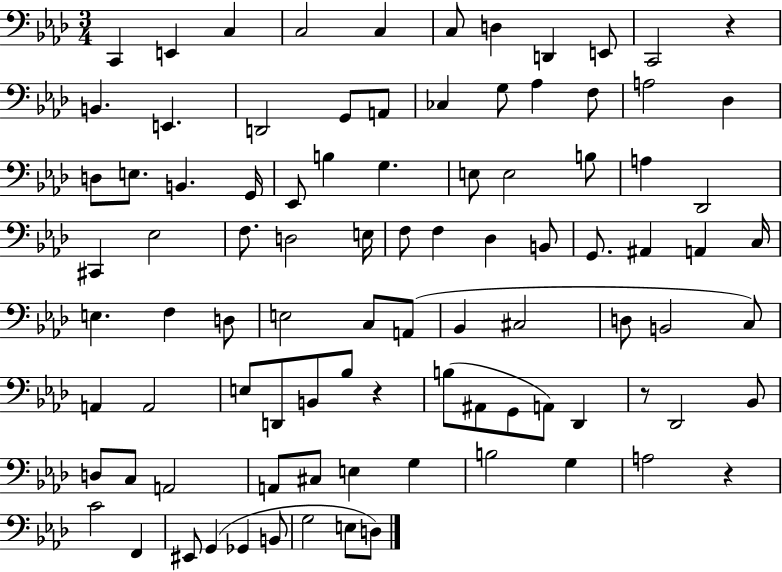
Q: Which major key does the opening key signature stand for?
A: Ab major